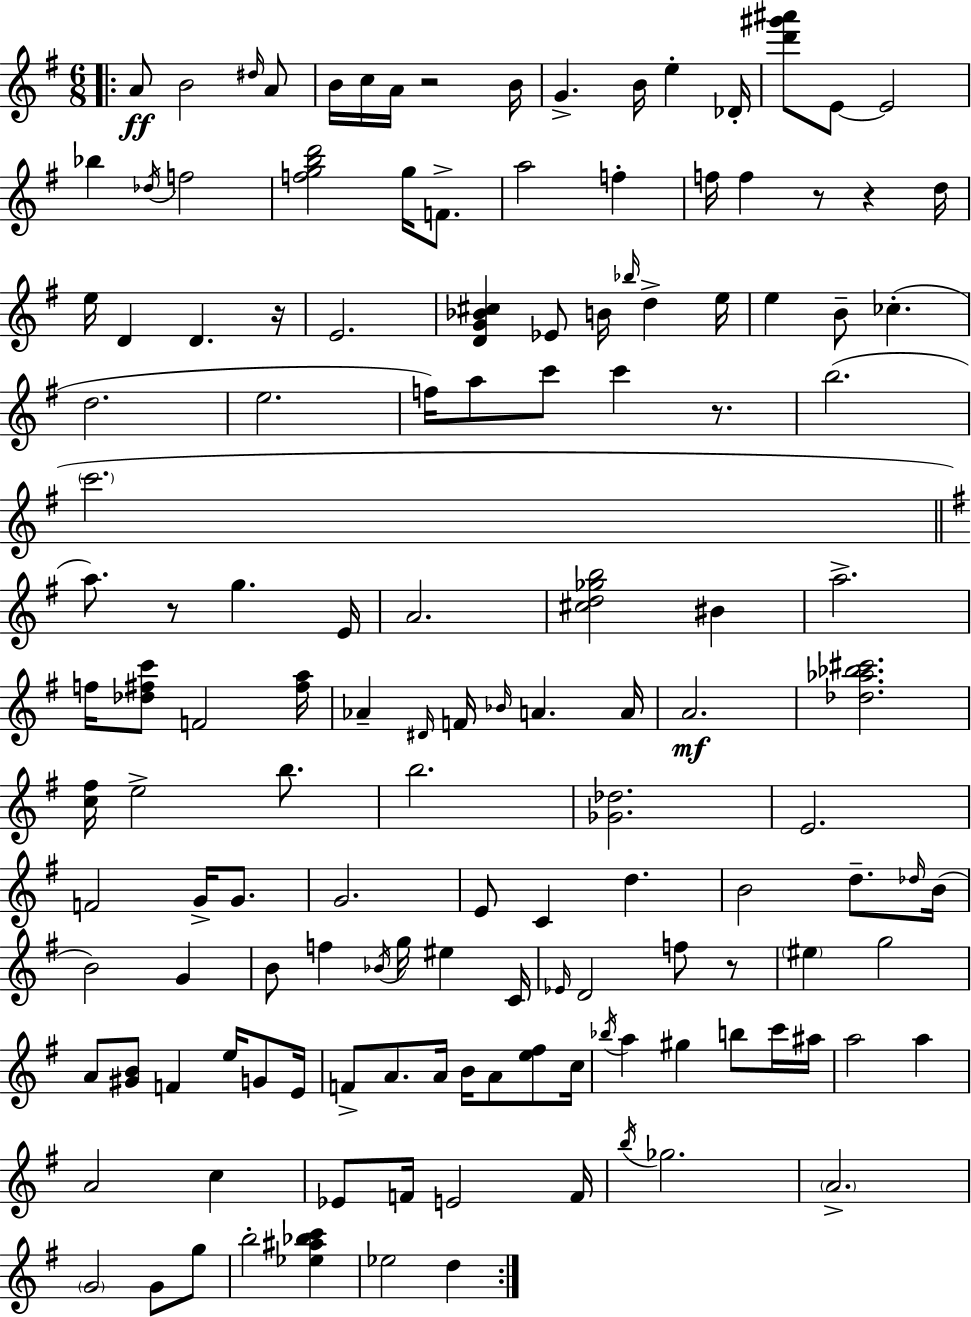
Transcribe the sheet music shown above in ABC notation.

X:1
T:
M:6/8
L:1/8
K:Em
|: !ff!A B4 {^d/2} A | B/2 c/2 A/2 z4 B/2 | !accent!G3 B/2 .e2 ._D/2 | [d'^g'^a'] E- E4 |
_b2 {/_d/2} =f4 | [=fgbd']4 g/2 !accent!=F3/2 | a4 .=f2 | =f/2 =f2 z z2 d/2 |
e/2 D2 D3 z/2 | E6 | [DG_B^c]2 _E =B/2 {_b/2} !accent!d2 =e/2 | e2 !tenuto!B (._c3 |
d6 | e6 | =f/2) a c' c'2 z3/2 | (b6 |
c'6 ||
K:G
a3/2) z g3 E/2 | A6 | [^cd_gb]4 ^B2 | !accent!a6 |
=f/2 [_d^fc'] =F4 [^fa]/2 | !tenuto!_A2 {^D/2} =F/2 {_B/2} =A3 =A/2 | !mf!A6 | [_d_a_b^c']6 |
[cf]/2 !accent!e4 b3/2 | b6 | [_G_d]6 | E6 |
=F4 !accent!G/2 G3/2 | G6 | E C2 d3 | B4 !tenuto!d3/2 {_d/2} (B/2 |
B4) G2 | B =f2 {/_B/2} g/2 ^e2 C/2 | {_E/2} D4 =f z | ^e2 g4 |
A [^GB] =F2 e/2 =G E/2 | !accent!=F A3/2 A/2 B/2 A [e^f] c/2 | {/_b/2} a2 ^g2 =b c'/2 ^a/2 | a4 a2 |
A4 c2 | _E =F/2 =E4 =F/2 | {/b/2} _g6 | !accent!A6 |
G4 G g | .b4 [_e^a_bc']2 | _e4 d2 :|